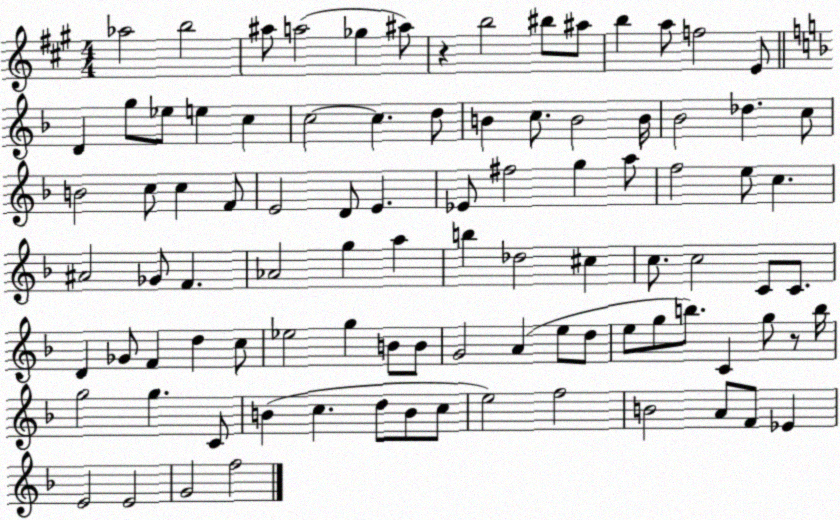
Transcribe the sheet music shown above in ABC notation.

X:1
T:
M:4/4
L:1/8
K:A
_a4 b4 | ^a (=a4 _g2 ^a) | z2 b4 ^b ^a | b2 a =f4 E ||
K:F
D2 g _e =e2 c2 | c4- c3 d | =B2 c3/2 =B4 =B/2 | B4 _d3 c |
=B4 c c2 F | E4 D E3 | _E ^f4 g2 a | f4 e c3 |
^A4 _G F3 | _A4 g2 =a2 | =b2 _d4 ^c2 | c3/2 c4 C C3/2 |
D2 _G F2 d2 c | _e4 g2 =B =B | G4 (A2 e d | e g =b3/2) C2 g z =b/2 |
g4 g3 C | (=B2 c3 d =B c | e4) f4 | =B4 A F _E2 |
E4 E4 | G4 f4 |]